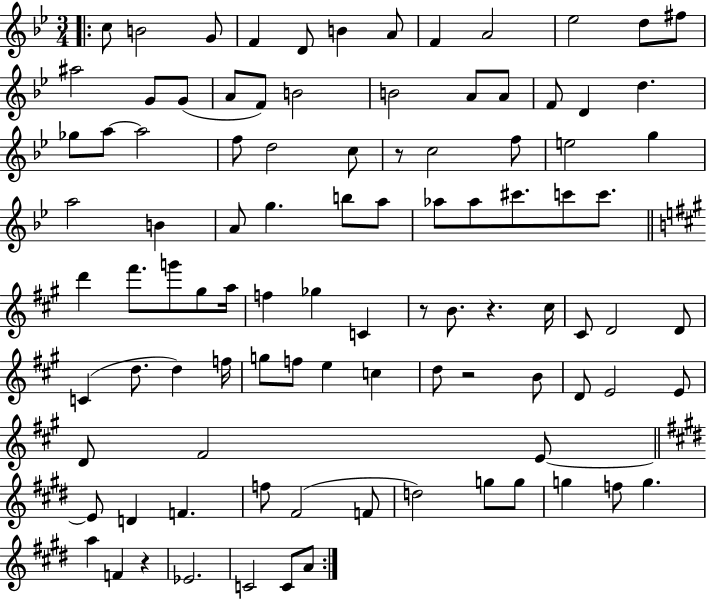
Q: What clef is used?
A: treble